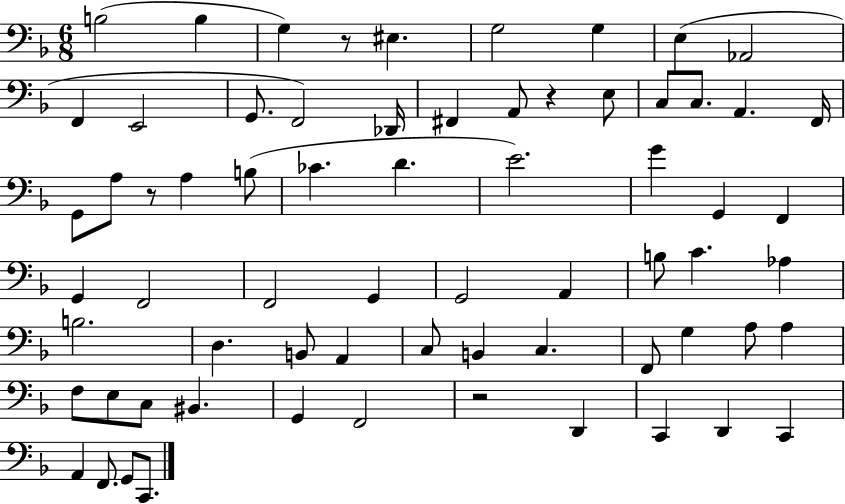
B3/h B3/q G3/q R/e E#3/q. G3/h G3/q E3/q Ab2/h F2/q E2/h G2/e. F2/h Db2/s F#2/q A2/e R/q E3/e C3/e C3/e. A2/q. F2/s G2/e A3/e R/e A3/q B3/e Cb4/q. D4/q. E4/h. G4/q G2/q F2/q G2/q F2/h F2/h G2/q G2/h A2/q B3/e C4/q. Ab3/q B3/h. D3/q. B2/e A2/q C3/e B2/q C3/q. F2/e G3/q A3/e A3/q F3/e E3/e C3/e B#2/q. G2/q F2/h R/h D2/q C2/q D2/q C2/q A2/q F2/e. G2/e C2/e.